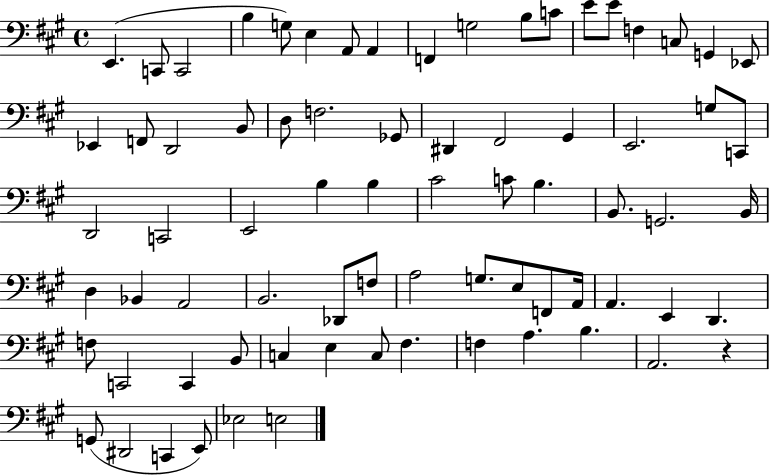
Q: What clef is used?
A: bass